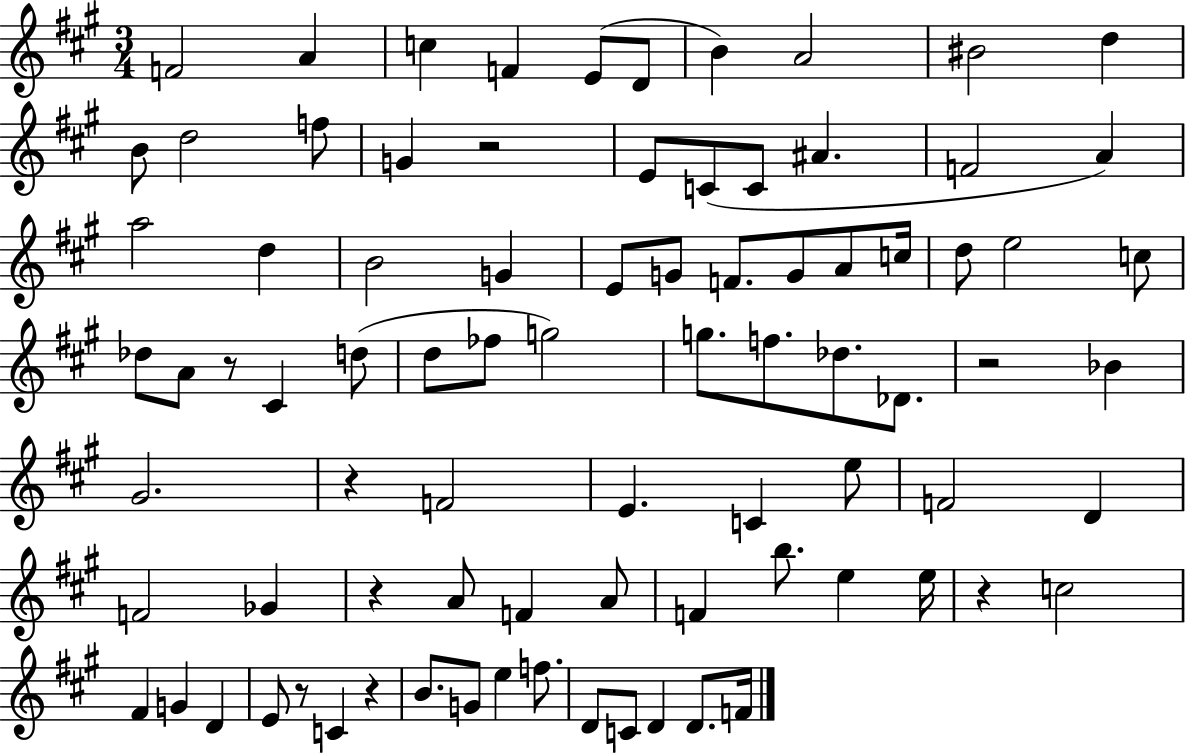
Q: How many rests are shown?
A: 8